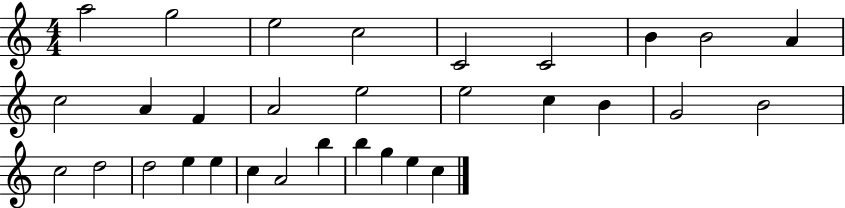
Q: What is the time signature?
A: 4/4